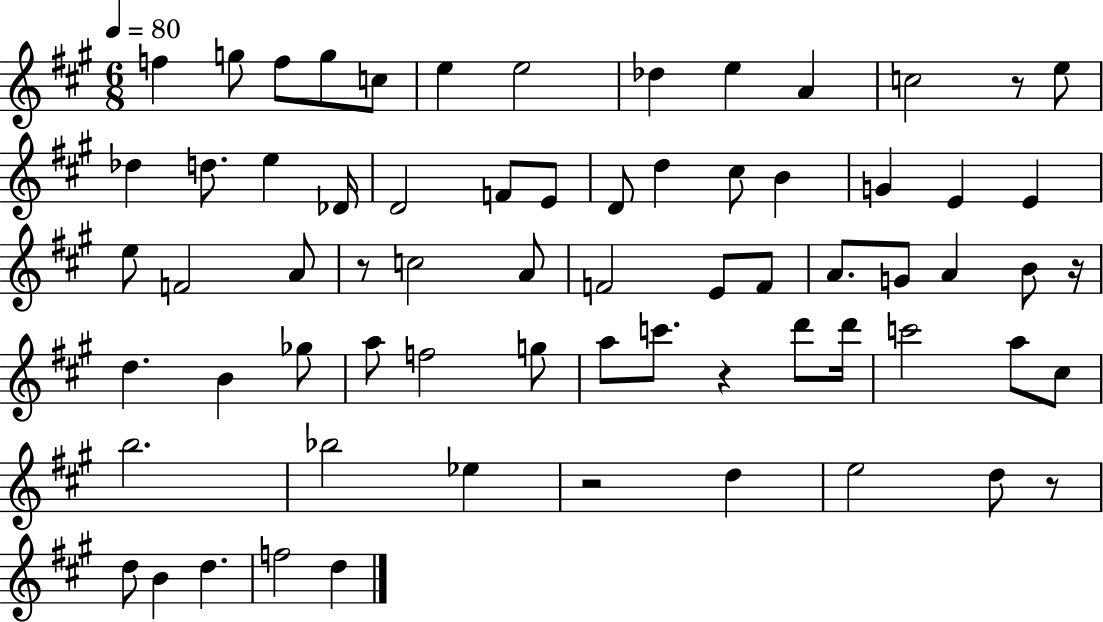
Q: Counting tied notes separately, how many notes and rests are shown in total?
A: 68